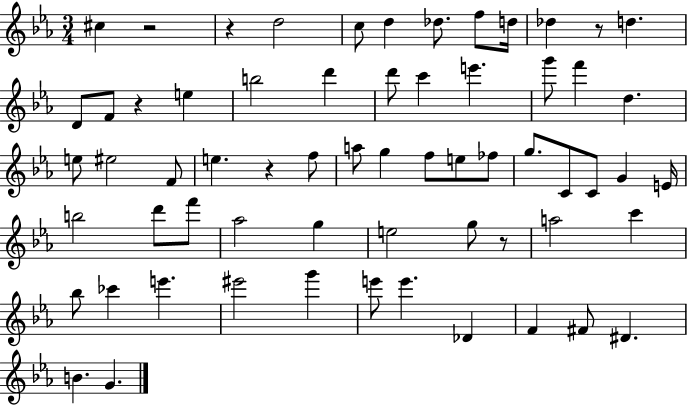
{
  \clef treble
  \numericTimeSignature
  \time 3/4
  \key ees \major
  cis''4 r2 | r4 d''2 | c''8 d''4 des''8. f''8 d''16 | des''4 r8 d''4. | \break d'8 f'8 r4 e''4 | b''2 d'''4 | d'''8 c'''4 e'''4. | g'''8 f'''4 d''4. | \break e''8 eis''2 f'8 | e''4. r4 f''8 | a''8 g''4 f''8 e''8 fes''8 | g''8. c'8 c'8 g'4 e'16 | \break b''2 d'''8 f'''8 | aes''2 g''4 | e''2 g''8 r8 | a''2 c'''4 | \break bes''8 ces'''4 e'''4. | eis'''2 g'''4 | e'''8 e'''4. des'4 | f'4 fis'8 dis'4. | \break b'4. g'4. | \bar "|."
}